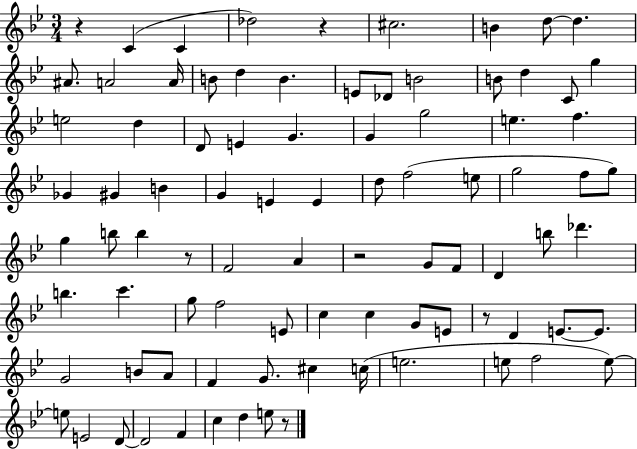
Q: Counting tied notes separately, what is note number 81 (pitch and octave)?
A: D5